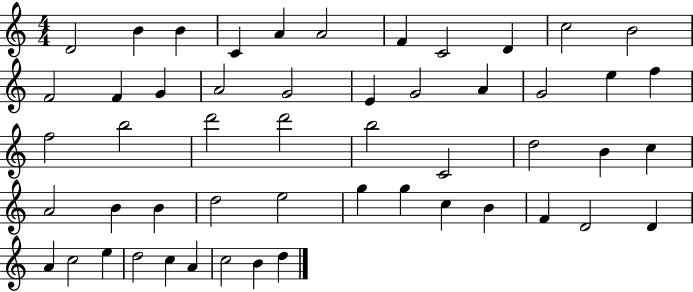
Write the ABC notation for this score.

X:1
T:
M:4/4
L:1/8
K:C
D4 B2 B2 | C2 A2 A4 | F2 C4 D2 | c4 B4 |
F4 F2 G2 | A4 G4 | E2 G4 A2 | G4 e2 f2 |
f4 b4 | d'4 d'4 | b4 C4 | d4 B2 c2 |
A4 B2 B2 | d4 e4 | g2 g2 c2 B2 | F2 D4 D2 |
A2 c4 e2 | d4 c2 A2 | c4 B2 d2 |]